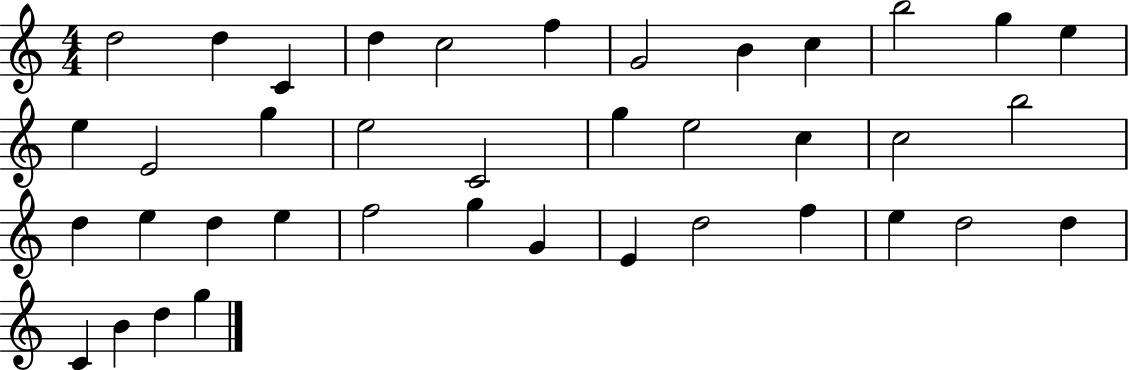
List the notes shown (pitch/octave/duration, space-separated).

D5/h D5/q C4/q D5/q C5/h F5/q G4/h B4/q C5/q B5/h G5/q E5/q E5/q E4/h G5/q E5/h C4/h G5/q E5/h C5/q C5/h B5/h D5/q E5/q D5/q E5/q F5/h G5/q G4/q E4/q D5/h F5/q E5/q D5/h D5/q C4/q B4/q D5/q G5/q